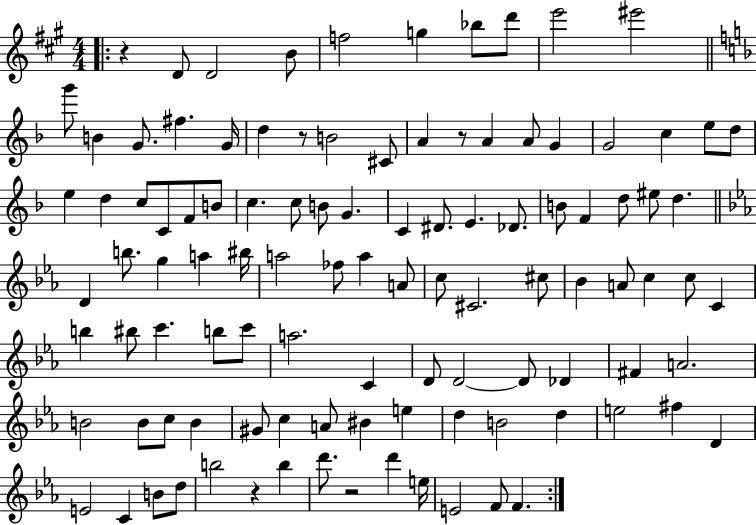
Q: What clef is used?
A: treble